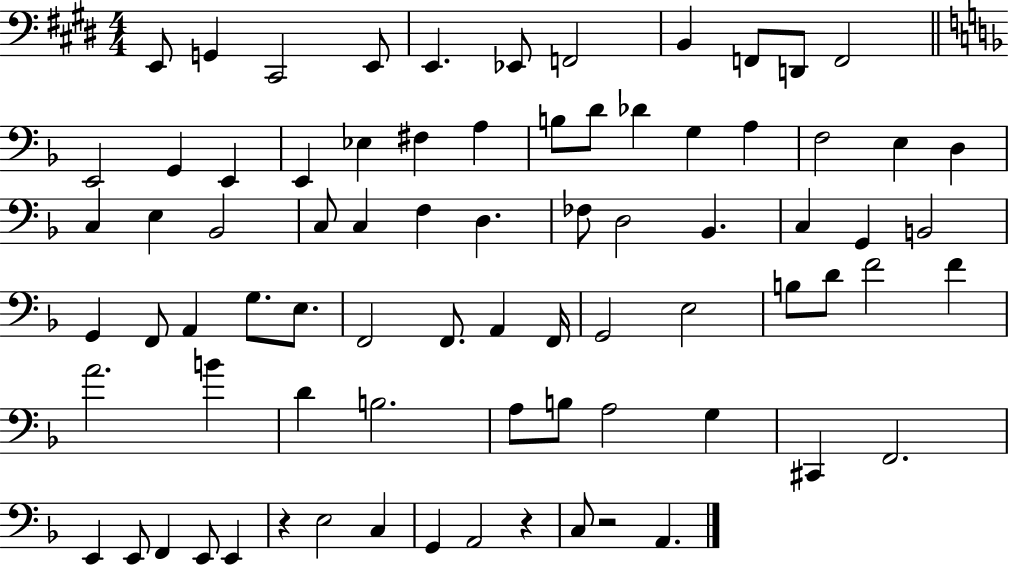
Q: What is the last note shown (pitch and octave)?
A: A2